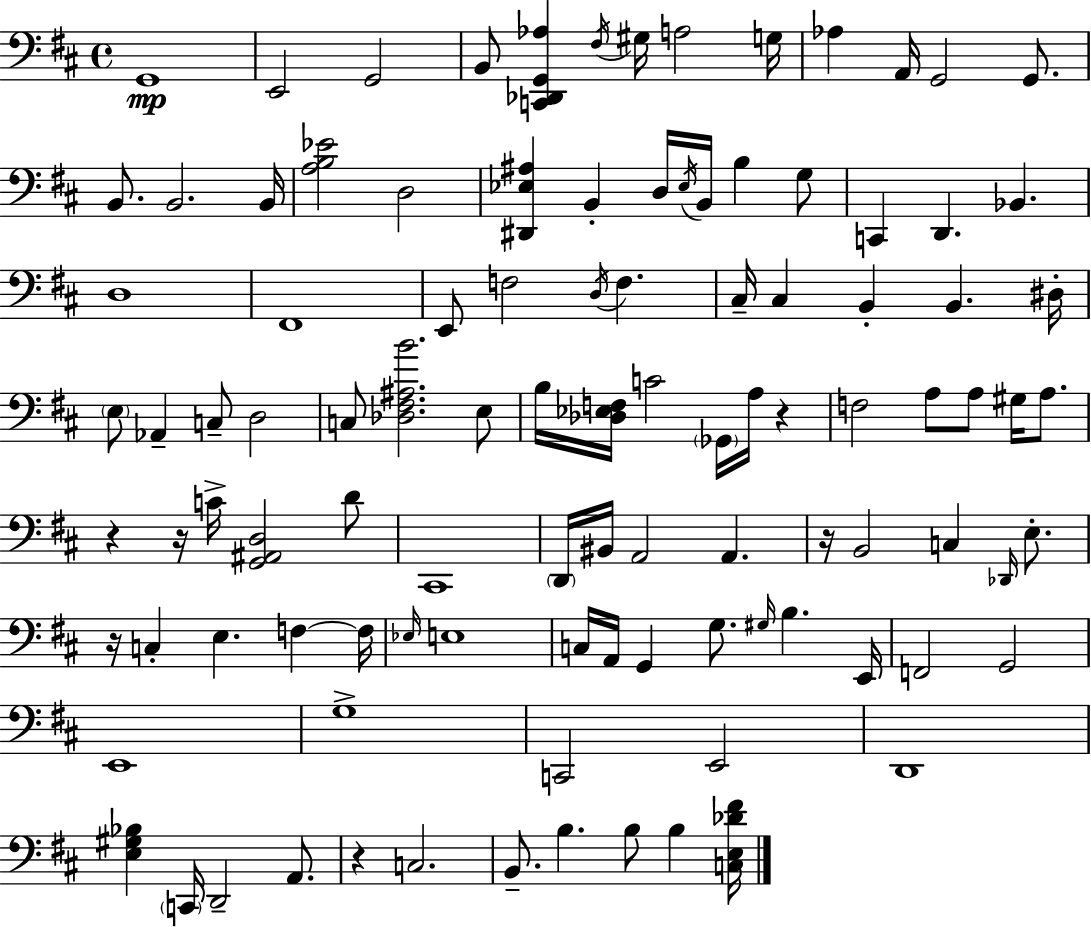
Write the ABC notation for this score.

X:1
T:
M:C
L:1/8
K:D clef=bass
!mp!G,,8 | E,,4 G,,4 | B,, [=C,,_D,,G,,_A,]2 {/F,/2} ^G,/2 =A,4 =G,/2 | _A,2 =A,,/2 G,,4 G,,3/2 |
B,,3/2 B,,6 B,,/2 | [A,B,_E]4 D,4 | [^D,,_E,^A,]2 .B,,2 =D,/2 {/_E,/2} B,,/2 B,2 G, | =C,,2 D,,3 _B,,3 |
D,8 | F,,8 | E,, =F,4 {/D,/2} =F,3 | !tenuto!C,/2 C,2 .B,,2 B,,3 .^D,/2 |
E, !tenuto!_A,,2 !tenuto!=C, D,4 | =C, [_D,F,^A,B]6 E, | B,/2 [_D,_E,=F,]/2 =C4 _G,,/2 A,/2 z2 | =F,4 A, A, ^G,/2 A,3/2 |
z2 z/2 !accent!=C/2 [G,,^A,,D,]4 D | C,,8 | D,,/2 ^B,,/2 A,,4 A,,3 | z/2 B,,4 =C,2 {_D,,/2} .E,3/2 |
z/2 .=C,2 E,3 =F,2- =F,/2 | {_E,/2} =E,8 | =C,/2 A,,/2 G,,2 G,3/2 {^G,/2} B,3 E,,/2 | =F,,4 G,,4 |
E,,8 | !accent!G,8 | =C,,4 E,,4 | D,,8 |
[E,^G,_B,]2 =C,,/2 !tenuto!D,,4 A,,3/2 | z2 =C,6 | !tenuto!B,,3/2 B,3 B, B,2 [=C,E,_DF]/2 |]